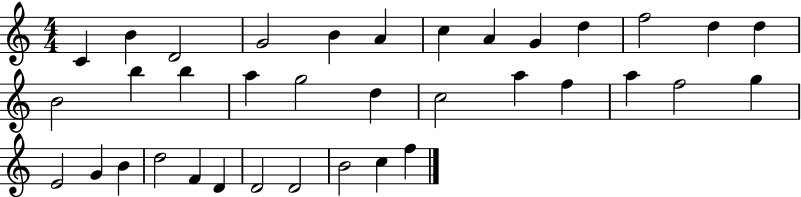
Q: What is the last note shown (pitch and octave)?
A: F5